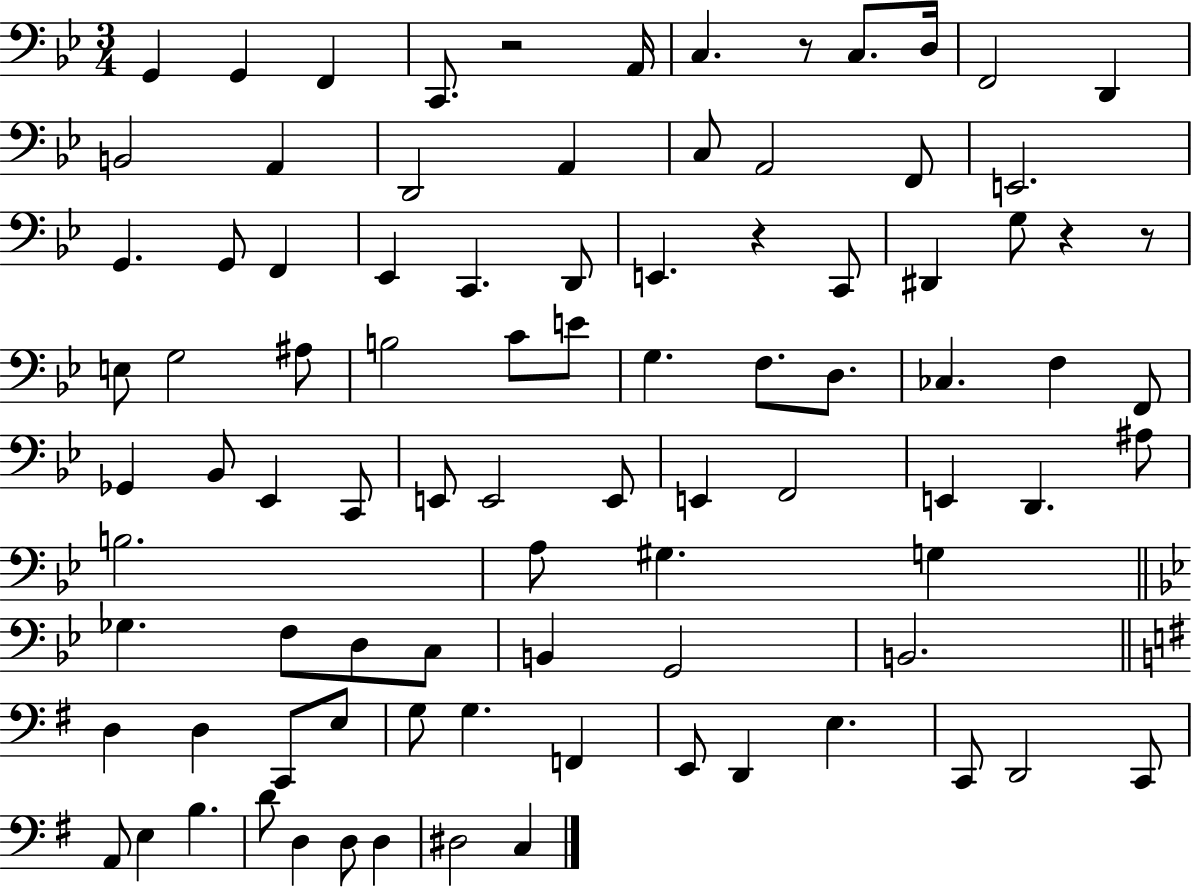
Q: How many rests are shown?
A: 5